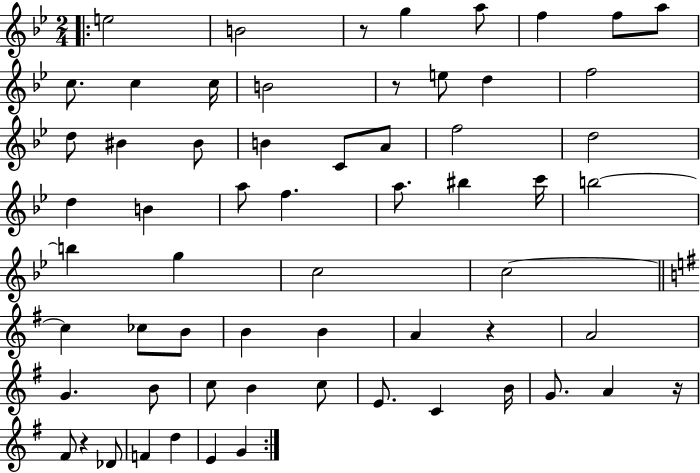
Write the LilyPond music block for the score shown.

{
  \clef treble
  \numericTimeSignature
  \time 2/4
  \key bes \major
  \repeat volta 2 { \bar ".|:" e''2 | b'2 | r8 g''4 a''8 | f''4 f''8 a''8 | \break c''8. c''4 c''16 | b'2 | r8 e''8 d''4 | f''2 | \break d''8 bis'4 bis'8 | b'4 c'8 a'8 | f''2 | d''2 | \break d''4 b'4 | a''8 f''4. | a''8. bis''4 c'''16 | b''2~ | \break b''4 g''4 | c''2 | c''2~ | \bar "||" \break \key e \minor c''4 ces''8 b'8 | b'4 b'4 | a'4 r4 | a'2 | \break g'4. b'8 | c''8 b'4 c''8 | e'8. c'4 b'16 | g'8. a'4 r16 | \break fis'8 r4 des'8 | f'4 d''4 | e'4 g'4 | }
}